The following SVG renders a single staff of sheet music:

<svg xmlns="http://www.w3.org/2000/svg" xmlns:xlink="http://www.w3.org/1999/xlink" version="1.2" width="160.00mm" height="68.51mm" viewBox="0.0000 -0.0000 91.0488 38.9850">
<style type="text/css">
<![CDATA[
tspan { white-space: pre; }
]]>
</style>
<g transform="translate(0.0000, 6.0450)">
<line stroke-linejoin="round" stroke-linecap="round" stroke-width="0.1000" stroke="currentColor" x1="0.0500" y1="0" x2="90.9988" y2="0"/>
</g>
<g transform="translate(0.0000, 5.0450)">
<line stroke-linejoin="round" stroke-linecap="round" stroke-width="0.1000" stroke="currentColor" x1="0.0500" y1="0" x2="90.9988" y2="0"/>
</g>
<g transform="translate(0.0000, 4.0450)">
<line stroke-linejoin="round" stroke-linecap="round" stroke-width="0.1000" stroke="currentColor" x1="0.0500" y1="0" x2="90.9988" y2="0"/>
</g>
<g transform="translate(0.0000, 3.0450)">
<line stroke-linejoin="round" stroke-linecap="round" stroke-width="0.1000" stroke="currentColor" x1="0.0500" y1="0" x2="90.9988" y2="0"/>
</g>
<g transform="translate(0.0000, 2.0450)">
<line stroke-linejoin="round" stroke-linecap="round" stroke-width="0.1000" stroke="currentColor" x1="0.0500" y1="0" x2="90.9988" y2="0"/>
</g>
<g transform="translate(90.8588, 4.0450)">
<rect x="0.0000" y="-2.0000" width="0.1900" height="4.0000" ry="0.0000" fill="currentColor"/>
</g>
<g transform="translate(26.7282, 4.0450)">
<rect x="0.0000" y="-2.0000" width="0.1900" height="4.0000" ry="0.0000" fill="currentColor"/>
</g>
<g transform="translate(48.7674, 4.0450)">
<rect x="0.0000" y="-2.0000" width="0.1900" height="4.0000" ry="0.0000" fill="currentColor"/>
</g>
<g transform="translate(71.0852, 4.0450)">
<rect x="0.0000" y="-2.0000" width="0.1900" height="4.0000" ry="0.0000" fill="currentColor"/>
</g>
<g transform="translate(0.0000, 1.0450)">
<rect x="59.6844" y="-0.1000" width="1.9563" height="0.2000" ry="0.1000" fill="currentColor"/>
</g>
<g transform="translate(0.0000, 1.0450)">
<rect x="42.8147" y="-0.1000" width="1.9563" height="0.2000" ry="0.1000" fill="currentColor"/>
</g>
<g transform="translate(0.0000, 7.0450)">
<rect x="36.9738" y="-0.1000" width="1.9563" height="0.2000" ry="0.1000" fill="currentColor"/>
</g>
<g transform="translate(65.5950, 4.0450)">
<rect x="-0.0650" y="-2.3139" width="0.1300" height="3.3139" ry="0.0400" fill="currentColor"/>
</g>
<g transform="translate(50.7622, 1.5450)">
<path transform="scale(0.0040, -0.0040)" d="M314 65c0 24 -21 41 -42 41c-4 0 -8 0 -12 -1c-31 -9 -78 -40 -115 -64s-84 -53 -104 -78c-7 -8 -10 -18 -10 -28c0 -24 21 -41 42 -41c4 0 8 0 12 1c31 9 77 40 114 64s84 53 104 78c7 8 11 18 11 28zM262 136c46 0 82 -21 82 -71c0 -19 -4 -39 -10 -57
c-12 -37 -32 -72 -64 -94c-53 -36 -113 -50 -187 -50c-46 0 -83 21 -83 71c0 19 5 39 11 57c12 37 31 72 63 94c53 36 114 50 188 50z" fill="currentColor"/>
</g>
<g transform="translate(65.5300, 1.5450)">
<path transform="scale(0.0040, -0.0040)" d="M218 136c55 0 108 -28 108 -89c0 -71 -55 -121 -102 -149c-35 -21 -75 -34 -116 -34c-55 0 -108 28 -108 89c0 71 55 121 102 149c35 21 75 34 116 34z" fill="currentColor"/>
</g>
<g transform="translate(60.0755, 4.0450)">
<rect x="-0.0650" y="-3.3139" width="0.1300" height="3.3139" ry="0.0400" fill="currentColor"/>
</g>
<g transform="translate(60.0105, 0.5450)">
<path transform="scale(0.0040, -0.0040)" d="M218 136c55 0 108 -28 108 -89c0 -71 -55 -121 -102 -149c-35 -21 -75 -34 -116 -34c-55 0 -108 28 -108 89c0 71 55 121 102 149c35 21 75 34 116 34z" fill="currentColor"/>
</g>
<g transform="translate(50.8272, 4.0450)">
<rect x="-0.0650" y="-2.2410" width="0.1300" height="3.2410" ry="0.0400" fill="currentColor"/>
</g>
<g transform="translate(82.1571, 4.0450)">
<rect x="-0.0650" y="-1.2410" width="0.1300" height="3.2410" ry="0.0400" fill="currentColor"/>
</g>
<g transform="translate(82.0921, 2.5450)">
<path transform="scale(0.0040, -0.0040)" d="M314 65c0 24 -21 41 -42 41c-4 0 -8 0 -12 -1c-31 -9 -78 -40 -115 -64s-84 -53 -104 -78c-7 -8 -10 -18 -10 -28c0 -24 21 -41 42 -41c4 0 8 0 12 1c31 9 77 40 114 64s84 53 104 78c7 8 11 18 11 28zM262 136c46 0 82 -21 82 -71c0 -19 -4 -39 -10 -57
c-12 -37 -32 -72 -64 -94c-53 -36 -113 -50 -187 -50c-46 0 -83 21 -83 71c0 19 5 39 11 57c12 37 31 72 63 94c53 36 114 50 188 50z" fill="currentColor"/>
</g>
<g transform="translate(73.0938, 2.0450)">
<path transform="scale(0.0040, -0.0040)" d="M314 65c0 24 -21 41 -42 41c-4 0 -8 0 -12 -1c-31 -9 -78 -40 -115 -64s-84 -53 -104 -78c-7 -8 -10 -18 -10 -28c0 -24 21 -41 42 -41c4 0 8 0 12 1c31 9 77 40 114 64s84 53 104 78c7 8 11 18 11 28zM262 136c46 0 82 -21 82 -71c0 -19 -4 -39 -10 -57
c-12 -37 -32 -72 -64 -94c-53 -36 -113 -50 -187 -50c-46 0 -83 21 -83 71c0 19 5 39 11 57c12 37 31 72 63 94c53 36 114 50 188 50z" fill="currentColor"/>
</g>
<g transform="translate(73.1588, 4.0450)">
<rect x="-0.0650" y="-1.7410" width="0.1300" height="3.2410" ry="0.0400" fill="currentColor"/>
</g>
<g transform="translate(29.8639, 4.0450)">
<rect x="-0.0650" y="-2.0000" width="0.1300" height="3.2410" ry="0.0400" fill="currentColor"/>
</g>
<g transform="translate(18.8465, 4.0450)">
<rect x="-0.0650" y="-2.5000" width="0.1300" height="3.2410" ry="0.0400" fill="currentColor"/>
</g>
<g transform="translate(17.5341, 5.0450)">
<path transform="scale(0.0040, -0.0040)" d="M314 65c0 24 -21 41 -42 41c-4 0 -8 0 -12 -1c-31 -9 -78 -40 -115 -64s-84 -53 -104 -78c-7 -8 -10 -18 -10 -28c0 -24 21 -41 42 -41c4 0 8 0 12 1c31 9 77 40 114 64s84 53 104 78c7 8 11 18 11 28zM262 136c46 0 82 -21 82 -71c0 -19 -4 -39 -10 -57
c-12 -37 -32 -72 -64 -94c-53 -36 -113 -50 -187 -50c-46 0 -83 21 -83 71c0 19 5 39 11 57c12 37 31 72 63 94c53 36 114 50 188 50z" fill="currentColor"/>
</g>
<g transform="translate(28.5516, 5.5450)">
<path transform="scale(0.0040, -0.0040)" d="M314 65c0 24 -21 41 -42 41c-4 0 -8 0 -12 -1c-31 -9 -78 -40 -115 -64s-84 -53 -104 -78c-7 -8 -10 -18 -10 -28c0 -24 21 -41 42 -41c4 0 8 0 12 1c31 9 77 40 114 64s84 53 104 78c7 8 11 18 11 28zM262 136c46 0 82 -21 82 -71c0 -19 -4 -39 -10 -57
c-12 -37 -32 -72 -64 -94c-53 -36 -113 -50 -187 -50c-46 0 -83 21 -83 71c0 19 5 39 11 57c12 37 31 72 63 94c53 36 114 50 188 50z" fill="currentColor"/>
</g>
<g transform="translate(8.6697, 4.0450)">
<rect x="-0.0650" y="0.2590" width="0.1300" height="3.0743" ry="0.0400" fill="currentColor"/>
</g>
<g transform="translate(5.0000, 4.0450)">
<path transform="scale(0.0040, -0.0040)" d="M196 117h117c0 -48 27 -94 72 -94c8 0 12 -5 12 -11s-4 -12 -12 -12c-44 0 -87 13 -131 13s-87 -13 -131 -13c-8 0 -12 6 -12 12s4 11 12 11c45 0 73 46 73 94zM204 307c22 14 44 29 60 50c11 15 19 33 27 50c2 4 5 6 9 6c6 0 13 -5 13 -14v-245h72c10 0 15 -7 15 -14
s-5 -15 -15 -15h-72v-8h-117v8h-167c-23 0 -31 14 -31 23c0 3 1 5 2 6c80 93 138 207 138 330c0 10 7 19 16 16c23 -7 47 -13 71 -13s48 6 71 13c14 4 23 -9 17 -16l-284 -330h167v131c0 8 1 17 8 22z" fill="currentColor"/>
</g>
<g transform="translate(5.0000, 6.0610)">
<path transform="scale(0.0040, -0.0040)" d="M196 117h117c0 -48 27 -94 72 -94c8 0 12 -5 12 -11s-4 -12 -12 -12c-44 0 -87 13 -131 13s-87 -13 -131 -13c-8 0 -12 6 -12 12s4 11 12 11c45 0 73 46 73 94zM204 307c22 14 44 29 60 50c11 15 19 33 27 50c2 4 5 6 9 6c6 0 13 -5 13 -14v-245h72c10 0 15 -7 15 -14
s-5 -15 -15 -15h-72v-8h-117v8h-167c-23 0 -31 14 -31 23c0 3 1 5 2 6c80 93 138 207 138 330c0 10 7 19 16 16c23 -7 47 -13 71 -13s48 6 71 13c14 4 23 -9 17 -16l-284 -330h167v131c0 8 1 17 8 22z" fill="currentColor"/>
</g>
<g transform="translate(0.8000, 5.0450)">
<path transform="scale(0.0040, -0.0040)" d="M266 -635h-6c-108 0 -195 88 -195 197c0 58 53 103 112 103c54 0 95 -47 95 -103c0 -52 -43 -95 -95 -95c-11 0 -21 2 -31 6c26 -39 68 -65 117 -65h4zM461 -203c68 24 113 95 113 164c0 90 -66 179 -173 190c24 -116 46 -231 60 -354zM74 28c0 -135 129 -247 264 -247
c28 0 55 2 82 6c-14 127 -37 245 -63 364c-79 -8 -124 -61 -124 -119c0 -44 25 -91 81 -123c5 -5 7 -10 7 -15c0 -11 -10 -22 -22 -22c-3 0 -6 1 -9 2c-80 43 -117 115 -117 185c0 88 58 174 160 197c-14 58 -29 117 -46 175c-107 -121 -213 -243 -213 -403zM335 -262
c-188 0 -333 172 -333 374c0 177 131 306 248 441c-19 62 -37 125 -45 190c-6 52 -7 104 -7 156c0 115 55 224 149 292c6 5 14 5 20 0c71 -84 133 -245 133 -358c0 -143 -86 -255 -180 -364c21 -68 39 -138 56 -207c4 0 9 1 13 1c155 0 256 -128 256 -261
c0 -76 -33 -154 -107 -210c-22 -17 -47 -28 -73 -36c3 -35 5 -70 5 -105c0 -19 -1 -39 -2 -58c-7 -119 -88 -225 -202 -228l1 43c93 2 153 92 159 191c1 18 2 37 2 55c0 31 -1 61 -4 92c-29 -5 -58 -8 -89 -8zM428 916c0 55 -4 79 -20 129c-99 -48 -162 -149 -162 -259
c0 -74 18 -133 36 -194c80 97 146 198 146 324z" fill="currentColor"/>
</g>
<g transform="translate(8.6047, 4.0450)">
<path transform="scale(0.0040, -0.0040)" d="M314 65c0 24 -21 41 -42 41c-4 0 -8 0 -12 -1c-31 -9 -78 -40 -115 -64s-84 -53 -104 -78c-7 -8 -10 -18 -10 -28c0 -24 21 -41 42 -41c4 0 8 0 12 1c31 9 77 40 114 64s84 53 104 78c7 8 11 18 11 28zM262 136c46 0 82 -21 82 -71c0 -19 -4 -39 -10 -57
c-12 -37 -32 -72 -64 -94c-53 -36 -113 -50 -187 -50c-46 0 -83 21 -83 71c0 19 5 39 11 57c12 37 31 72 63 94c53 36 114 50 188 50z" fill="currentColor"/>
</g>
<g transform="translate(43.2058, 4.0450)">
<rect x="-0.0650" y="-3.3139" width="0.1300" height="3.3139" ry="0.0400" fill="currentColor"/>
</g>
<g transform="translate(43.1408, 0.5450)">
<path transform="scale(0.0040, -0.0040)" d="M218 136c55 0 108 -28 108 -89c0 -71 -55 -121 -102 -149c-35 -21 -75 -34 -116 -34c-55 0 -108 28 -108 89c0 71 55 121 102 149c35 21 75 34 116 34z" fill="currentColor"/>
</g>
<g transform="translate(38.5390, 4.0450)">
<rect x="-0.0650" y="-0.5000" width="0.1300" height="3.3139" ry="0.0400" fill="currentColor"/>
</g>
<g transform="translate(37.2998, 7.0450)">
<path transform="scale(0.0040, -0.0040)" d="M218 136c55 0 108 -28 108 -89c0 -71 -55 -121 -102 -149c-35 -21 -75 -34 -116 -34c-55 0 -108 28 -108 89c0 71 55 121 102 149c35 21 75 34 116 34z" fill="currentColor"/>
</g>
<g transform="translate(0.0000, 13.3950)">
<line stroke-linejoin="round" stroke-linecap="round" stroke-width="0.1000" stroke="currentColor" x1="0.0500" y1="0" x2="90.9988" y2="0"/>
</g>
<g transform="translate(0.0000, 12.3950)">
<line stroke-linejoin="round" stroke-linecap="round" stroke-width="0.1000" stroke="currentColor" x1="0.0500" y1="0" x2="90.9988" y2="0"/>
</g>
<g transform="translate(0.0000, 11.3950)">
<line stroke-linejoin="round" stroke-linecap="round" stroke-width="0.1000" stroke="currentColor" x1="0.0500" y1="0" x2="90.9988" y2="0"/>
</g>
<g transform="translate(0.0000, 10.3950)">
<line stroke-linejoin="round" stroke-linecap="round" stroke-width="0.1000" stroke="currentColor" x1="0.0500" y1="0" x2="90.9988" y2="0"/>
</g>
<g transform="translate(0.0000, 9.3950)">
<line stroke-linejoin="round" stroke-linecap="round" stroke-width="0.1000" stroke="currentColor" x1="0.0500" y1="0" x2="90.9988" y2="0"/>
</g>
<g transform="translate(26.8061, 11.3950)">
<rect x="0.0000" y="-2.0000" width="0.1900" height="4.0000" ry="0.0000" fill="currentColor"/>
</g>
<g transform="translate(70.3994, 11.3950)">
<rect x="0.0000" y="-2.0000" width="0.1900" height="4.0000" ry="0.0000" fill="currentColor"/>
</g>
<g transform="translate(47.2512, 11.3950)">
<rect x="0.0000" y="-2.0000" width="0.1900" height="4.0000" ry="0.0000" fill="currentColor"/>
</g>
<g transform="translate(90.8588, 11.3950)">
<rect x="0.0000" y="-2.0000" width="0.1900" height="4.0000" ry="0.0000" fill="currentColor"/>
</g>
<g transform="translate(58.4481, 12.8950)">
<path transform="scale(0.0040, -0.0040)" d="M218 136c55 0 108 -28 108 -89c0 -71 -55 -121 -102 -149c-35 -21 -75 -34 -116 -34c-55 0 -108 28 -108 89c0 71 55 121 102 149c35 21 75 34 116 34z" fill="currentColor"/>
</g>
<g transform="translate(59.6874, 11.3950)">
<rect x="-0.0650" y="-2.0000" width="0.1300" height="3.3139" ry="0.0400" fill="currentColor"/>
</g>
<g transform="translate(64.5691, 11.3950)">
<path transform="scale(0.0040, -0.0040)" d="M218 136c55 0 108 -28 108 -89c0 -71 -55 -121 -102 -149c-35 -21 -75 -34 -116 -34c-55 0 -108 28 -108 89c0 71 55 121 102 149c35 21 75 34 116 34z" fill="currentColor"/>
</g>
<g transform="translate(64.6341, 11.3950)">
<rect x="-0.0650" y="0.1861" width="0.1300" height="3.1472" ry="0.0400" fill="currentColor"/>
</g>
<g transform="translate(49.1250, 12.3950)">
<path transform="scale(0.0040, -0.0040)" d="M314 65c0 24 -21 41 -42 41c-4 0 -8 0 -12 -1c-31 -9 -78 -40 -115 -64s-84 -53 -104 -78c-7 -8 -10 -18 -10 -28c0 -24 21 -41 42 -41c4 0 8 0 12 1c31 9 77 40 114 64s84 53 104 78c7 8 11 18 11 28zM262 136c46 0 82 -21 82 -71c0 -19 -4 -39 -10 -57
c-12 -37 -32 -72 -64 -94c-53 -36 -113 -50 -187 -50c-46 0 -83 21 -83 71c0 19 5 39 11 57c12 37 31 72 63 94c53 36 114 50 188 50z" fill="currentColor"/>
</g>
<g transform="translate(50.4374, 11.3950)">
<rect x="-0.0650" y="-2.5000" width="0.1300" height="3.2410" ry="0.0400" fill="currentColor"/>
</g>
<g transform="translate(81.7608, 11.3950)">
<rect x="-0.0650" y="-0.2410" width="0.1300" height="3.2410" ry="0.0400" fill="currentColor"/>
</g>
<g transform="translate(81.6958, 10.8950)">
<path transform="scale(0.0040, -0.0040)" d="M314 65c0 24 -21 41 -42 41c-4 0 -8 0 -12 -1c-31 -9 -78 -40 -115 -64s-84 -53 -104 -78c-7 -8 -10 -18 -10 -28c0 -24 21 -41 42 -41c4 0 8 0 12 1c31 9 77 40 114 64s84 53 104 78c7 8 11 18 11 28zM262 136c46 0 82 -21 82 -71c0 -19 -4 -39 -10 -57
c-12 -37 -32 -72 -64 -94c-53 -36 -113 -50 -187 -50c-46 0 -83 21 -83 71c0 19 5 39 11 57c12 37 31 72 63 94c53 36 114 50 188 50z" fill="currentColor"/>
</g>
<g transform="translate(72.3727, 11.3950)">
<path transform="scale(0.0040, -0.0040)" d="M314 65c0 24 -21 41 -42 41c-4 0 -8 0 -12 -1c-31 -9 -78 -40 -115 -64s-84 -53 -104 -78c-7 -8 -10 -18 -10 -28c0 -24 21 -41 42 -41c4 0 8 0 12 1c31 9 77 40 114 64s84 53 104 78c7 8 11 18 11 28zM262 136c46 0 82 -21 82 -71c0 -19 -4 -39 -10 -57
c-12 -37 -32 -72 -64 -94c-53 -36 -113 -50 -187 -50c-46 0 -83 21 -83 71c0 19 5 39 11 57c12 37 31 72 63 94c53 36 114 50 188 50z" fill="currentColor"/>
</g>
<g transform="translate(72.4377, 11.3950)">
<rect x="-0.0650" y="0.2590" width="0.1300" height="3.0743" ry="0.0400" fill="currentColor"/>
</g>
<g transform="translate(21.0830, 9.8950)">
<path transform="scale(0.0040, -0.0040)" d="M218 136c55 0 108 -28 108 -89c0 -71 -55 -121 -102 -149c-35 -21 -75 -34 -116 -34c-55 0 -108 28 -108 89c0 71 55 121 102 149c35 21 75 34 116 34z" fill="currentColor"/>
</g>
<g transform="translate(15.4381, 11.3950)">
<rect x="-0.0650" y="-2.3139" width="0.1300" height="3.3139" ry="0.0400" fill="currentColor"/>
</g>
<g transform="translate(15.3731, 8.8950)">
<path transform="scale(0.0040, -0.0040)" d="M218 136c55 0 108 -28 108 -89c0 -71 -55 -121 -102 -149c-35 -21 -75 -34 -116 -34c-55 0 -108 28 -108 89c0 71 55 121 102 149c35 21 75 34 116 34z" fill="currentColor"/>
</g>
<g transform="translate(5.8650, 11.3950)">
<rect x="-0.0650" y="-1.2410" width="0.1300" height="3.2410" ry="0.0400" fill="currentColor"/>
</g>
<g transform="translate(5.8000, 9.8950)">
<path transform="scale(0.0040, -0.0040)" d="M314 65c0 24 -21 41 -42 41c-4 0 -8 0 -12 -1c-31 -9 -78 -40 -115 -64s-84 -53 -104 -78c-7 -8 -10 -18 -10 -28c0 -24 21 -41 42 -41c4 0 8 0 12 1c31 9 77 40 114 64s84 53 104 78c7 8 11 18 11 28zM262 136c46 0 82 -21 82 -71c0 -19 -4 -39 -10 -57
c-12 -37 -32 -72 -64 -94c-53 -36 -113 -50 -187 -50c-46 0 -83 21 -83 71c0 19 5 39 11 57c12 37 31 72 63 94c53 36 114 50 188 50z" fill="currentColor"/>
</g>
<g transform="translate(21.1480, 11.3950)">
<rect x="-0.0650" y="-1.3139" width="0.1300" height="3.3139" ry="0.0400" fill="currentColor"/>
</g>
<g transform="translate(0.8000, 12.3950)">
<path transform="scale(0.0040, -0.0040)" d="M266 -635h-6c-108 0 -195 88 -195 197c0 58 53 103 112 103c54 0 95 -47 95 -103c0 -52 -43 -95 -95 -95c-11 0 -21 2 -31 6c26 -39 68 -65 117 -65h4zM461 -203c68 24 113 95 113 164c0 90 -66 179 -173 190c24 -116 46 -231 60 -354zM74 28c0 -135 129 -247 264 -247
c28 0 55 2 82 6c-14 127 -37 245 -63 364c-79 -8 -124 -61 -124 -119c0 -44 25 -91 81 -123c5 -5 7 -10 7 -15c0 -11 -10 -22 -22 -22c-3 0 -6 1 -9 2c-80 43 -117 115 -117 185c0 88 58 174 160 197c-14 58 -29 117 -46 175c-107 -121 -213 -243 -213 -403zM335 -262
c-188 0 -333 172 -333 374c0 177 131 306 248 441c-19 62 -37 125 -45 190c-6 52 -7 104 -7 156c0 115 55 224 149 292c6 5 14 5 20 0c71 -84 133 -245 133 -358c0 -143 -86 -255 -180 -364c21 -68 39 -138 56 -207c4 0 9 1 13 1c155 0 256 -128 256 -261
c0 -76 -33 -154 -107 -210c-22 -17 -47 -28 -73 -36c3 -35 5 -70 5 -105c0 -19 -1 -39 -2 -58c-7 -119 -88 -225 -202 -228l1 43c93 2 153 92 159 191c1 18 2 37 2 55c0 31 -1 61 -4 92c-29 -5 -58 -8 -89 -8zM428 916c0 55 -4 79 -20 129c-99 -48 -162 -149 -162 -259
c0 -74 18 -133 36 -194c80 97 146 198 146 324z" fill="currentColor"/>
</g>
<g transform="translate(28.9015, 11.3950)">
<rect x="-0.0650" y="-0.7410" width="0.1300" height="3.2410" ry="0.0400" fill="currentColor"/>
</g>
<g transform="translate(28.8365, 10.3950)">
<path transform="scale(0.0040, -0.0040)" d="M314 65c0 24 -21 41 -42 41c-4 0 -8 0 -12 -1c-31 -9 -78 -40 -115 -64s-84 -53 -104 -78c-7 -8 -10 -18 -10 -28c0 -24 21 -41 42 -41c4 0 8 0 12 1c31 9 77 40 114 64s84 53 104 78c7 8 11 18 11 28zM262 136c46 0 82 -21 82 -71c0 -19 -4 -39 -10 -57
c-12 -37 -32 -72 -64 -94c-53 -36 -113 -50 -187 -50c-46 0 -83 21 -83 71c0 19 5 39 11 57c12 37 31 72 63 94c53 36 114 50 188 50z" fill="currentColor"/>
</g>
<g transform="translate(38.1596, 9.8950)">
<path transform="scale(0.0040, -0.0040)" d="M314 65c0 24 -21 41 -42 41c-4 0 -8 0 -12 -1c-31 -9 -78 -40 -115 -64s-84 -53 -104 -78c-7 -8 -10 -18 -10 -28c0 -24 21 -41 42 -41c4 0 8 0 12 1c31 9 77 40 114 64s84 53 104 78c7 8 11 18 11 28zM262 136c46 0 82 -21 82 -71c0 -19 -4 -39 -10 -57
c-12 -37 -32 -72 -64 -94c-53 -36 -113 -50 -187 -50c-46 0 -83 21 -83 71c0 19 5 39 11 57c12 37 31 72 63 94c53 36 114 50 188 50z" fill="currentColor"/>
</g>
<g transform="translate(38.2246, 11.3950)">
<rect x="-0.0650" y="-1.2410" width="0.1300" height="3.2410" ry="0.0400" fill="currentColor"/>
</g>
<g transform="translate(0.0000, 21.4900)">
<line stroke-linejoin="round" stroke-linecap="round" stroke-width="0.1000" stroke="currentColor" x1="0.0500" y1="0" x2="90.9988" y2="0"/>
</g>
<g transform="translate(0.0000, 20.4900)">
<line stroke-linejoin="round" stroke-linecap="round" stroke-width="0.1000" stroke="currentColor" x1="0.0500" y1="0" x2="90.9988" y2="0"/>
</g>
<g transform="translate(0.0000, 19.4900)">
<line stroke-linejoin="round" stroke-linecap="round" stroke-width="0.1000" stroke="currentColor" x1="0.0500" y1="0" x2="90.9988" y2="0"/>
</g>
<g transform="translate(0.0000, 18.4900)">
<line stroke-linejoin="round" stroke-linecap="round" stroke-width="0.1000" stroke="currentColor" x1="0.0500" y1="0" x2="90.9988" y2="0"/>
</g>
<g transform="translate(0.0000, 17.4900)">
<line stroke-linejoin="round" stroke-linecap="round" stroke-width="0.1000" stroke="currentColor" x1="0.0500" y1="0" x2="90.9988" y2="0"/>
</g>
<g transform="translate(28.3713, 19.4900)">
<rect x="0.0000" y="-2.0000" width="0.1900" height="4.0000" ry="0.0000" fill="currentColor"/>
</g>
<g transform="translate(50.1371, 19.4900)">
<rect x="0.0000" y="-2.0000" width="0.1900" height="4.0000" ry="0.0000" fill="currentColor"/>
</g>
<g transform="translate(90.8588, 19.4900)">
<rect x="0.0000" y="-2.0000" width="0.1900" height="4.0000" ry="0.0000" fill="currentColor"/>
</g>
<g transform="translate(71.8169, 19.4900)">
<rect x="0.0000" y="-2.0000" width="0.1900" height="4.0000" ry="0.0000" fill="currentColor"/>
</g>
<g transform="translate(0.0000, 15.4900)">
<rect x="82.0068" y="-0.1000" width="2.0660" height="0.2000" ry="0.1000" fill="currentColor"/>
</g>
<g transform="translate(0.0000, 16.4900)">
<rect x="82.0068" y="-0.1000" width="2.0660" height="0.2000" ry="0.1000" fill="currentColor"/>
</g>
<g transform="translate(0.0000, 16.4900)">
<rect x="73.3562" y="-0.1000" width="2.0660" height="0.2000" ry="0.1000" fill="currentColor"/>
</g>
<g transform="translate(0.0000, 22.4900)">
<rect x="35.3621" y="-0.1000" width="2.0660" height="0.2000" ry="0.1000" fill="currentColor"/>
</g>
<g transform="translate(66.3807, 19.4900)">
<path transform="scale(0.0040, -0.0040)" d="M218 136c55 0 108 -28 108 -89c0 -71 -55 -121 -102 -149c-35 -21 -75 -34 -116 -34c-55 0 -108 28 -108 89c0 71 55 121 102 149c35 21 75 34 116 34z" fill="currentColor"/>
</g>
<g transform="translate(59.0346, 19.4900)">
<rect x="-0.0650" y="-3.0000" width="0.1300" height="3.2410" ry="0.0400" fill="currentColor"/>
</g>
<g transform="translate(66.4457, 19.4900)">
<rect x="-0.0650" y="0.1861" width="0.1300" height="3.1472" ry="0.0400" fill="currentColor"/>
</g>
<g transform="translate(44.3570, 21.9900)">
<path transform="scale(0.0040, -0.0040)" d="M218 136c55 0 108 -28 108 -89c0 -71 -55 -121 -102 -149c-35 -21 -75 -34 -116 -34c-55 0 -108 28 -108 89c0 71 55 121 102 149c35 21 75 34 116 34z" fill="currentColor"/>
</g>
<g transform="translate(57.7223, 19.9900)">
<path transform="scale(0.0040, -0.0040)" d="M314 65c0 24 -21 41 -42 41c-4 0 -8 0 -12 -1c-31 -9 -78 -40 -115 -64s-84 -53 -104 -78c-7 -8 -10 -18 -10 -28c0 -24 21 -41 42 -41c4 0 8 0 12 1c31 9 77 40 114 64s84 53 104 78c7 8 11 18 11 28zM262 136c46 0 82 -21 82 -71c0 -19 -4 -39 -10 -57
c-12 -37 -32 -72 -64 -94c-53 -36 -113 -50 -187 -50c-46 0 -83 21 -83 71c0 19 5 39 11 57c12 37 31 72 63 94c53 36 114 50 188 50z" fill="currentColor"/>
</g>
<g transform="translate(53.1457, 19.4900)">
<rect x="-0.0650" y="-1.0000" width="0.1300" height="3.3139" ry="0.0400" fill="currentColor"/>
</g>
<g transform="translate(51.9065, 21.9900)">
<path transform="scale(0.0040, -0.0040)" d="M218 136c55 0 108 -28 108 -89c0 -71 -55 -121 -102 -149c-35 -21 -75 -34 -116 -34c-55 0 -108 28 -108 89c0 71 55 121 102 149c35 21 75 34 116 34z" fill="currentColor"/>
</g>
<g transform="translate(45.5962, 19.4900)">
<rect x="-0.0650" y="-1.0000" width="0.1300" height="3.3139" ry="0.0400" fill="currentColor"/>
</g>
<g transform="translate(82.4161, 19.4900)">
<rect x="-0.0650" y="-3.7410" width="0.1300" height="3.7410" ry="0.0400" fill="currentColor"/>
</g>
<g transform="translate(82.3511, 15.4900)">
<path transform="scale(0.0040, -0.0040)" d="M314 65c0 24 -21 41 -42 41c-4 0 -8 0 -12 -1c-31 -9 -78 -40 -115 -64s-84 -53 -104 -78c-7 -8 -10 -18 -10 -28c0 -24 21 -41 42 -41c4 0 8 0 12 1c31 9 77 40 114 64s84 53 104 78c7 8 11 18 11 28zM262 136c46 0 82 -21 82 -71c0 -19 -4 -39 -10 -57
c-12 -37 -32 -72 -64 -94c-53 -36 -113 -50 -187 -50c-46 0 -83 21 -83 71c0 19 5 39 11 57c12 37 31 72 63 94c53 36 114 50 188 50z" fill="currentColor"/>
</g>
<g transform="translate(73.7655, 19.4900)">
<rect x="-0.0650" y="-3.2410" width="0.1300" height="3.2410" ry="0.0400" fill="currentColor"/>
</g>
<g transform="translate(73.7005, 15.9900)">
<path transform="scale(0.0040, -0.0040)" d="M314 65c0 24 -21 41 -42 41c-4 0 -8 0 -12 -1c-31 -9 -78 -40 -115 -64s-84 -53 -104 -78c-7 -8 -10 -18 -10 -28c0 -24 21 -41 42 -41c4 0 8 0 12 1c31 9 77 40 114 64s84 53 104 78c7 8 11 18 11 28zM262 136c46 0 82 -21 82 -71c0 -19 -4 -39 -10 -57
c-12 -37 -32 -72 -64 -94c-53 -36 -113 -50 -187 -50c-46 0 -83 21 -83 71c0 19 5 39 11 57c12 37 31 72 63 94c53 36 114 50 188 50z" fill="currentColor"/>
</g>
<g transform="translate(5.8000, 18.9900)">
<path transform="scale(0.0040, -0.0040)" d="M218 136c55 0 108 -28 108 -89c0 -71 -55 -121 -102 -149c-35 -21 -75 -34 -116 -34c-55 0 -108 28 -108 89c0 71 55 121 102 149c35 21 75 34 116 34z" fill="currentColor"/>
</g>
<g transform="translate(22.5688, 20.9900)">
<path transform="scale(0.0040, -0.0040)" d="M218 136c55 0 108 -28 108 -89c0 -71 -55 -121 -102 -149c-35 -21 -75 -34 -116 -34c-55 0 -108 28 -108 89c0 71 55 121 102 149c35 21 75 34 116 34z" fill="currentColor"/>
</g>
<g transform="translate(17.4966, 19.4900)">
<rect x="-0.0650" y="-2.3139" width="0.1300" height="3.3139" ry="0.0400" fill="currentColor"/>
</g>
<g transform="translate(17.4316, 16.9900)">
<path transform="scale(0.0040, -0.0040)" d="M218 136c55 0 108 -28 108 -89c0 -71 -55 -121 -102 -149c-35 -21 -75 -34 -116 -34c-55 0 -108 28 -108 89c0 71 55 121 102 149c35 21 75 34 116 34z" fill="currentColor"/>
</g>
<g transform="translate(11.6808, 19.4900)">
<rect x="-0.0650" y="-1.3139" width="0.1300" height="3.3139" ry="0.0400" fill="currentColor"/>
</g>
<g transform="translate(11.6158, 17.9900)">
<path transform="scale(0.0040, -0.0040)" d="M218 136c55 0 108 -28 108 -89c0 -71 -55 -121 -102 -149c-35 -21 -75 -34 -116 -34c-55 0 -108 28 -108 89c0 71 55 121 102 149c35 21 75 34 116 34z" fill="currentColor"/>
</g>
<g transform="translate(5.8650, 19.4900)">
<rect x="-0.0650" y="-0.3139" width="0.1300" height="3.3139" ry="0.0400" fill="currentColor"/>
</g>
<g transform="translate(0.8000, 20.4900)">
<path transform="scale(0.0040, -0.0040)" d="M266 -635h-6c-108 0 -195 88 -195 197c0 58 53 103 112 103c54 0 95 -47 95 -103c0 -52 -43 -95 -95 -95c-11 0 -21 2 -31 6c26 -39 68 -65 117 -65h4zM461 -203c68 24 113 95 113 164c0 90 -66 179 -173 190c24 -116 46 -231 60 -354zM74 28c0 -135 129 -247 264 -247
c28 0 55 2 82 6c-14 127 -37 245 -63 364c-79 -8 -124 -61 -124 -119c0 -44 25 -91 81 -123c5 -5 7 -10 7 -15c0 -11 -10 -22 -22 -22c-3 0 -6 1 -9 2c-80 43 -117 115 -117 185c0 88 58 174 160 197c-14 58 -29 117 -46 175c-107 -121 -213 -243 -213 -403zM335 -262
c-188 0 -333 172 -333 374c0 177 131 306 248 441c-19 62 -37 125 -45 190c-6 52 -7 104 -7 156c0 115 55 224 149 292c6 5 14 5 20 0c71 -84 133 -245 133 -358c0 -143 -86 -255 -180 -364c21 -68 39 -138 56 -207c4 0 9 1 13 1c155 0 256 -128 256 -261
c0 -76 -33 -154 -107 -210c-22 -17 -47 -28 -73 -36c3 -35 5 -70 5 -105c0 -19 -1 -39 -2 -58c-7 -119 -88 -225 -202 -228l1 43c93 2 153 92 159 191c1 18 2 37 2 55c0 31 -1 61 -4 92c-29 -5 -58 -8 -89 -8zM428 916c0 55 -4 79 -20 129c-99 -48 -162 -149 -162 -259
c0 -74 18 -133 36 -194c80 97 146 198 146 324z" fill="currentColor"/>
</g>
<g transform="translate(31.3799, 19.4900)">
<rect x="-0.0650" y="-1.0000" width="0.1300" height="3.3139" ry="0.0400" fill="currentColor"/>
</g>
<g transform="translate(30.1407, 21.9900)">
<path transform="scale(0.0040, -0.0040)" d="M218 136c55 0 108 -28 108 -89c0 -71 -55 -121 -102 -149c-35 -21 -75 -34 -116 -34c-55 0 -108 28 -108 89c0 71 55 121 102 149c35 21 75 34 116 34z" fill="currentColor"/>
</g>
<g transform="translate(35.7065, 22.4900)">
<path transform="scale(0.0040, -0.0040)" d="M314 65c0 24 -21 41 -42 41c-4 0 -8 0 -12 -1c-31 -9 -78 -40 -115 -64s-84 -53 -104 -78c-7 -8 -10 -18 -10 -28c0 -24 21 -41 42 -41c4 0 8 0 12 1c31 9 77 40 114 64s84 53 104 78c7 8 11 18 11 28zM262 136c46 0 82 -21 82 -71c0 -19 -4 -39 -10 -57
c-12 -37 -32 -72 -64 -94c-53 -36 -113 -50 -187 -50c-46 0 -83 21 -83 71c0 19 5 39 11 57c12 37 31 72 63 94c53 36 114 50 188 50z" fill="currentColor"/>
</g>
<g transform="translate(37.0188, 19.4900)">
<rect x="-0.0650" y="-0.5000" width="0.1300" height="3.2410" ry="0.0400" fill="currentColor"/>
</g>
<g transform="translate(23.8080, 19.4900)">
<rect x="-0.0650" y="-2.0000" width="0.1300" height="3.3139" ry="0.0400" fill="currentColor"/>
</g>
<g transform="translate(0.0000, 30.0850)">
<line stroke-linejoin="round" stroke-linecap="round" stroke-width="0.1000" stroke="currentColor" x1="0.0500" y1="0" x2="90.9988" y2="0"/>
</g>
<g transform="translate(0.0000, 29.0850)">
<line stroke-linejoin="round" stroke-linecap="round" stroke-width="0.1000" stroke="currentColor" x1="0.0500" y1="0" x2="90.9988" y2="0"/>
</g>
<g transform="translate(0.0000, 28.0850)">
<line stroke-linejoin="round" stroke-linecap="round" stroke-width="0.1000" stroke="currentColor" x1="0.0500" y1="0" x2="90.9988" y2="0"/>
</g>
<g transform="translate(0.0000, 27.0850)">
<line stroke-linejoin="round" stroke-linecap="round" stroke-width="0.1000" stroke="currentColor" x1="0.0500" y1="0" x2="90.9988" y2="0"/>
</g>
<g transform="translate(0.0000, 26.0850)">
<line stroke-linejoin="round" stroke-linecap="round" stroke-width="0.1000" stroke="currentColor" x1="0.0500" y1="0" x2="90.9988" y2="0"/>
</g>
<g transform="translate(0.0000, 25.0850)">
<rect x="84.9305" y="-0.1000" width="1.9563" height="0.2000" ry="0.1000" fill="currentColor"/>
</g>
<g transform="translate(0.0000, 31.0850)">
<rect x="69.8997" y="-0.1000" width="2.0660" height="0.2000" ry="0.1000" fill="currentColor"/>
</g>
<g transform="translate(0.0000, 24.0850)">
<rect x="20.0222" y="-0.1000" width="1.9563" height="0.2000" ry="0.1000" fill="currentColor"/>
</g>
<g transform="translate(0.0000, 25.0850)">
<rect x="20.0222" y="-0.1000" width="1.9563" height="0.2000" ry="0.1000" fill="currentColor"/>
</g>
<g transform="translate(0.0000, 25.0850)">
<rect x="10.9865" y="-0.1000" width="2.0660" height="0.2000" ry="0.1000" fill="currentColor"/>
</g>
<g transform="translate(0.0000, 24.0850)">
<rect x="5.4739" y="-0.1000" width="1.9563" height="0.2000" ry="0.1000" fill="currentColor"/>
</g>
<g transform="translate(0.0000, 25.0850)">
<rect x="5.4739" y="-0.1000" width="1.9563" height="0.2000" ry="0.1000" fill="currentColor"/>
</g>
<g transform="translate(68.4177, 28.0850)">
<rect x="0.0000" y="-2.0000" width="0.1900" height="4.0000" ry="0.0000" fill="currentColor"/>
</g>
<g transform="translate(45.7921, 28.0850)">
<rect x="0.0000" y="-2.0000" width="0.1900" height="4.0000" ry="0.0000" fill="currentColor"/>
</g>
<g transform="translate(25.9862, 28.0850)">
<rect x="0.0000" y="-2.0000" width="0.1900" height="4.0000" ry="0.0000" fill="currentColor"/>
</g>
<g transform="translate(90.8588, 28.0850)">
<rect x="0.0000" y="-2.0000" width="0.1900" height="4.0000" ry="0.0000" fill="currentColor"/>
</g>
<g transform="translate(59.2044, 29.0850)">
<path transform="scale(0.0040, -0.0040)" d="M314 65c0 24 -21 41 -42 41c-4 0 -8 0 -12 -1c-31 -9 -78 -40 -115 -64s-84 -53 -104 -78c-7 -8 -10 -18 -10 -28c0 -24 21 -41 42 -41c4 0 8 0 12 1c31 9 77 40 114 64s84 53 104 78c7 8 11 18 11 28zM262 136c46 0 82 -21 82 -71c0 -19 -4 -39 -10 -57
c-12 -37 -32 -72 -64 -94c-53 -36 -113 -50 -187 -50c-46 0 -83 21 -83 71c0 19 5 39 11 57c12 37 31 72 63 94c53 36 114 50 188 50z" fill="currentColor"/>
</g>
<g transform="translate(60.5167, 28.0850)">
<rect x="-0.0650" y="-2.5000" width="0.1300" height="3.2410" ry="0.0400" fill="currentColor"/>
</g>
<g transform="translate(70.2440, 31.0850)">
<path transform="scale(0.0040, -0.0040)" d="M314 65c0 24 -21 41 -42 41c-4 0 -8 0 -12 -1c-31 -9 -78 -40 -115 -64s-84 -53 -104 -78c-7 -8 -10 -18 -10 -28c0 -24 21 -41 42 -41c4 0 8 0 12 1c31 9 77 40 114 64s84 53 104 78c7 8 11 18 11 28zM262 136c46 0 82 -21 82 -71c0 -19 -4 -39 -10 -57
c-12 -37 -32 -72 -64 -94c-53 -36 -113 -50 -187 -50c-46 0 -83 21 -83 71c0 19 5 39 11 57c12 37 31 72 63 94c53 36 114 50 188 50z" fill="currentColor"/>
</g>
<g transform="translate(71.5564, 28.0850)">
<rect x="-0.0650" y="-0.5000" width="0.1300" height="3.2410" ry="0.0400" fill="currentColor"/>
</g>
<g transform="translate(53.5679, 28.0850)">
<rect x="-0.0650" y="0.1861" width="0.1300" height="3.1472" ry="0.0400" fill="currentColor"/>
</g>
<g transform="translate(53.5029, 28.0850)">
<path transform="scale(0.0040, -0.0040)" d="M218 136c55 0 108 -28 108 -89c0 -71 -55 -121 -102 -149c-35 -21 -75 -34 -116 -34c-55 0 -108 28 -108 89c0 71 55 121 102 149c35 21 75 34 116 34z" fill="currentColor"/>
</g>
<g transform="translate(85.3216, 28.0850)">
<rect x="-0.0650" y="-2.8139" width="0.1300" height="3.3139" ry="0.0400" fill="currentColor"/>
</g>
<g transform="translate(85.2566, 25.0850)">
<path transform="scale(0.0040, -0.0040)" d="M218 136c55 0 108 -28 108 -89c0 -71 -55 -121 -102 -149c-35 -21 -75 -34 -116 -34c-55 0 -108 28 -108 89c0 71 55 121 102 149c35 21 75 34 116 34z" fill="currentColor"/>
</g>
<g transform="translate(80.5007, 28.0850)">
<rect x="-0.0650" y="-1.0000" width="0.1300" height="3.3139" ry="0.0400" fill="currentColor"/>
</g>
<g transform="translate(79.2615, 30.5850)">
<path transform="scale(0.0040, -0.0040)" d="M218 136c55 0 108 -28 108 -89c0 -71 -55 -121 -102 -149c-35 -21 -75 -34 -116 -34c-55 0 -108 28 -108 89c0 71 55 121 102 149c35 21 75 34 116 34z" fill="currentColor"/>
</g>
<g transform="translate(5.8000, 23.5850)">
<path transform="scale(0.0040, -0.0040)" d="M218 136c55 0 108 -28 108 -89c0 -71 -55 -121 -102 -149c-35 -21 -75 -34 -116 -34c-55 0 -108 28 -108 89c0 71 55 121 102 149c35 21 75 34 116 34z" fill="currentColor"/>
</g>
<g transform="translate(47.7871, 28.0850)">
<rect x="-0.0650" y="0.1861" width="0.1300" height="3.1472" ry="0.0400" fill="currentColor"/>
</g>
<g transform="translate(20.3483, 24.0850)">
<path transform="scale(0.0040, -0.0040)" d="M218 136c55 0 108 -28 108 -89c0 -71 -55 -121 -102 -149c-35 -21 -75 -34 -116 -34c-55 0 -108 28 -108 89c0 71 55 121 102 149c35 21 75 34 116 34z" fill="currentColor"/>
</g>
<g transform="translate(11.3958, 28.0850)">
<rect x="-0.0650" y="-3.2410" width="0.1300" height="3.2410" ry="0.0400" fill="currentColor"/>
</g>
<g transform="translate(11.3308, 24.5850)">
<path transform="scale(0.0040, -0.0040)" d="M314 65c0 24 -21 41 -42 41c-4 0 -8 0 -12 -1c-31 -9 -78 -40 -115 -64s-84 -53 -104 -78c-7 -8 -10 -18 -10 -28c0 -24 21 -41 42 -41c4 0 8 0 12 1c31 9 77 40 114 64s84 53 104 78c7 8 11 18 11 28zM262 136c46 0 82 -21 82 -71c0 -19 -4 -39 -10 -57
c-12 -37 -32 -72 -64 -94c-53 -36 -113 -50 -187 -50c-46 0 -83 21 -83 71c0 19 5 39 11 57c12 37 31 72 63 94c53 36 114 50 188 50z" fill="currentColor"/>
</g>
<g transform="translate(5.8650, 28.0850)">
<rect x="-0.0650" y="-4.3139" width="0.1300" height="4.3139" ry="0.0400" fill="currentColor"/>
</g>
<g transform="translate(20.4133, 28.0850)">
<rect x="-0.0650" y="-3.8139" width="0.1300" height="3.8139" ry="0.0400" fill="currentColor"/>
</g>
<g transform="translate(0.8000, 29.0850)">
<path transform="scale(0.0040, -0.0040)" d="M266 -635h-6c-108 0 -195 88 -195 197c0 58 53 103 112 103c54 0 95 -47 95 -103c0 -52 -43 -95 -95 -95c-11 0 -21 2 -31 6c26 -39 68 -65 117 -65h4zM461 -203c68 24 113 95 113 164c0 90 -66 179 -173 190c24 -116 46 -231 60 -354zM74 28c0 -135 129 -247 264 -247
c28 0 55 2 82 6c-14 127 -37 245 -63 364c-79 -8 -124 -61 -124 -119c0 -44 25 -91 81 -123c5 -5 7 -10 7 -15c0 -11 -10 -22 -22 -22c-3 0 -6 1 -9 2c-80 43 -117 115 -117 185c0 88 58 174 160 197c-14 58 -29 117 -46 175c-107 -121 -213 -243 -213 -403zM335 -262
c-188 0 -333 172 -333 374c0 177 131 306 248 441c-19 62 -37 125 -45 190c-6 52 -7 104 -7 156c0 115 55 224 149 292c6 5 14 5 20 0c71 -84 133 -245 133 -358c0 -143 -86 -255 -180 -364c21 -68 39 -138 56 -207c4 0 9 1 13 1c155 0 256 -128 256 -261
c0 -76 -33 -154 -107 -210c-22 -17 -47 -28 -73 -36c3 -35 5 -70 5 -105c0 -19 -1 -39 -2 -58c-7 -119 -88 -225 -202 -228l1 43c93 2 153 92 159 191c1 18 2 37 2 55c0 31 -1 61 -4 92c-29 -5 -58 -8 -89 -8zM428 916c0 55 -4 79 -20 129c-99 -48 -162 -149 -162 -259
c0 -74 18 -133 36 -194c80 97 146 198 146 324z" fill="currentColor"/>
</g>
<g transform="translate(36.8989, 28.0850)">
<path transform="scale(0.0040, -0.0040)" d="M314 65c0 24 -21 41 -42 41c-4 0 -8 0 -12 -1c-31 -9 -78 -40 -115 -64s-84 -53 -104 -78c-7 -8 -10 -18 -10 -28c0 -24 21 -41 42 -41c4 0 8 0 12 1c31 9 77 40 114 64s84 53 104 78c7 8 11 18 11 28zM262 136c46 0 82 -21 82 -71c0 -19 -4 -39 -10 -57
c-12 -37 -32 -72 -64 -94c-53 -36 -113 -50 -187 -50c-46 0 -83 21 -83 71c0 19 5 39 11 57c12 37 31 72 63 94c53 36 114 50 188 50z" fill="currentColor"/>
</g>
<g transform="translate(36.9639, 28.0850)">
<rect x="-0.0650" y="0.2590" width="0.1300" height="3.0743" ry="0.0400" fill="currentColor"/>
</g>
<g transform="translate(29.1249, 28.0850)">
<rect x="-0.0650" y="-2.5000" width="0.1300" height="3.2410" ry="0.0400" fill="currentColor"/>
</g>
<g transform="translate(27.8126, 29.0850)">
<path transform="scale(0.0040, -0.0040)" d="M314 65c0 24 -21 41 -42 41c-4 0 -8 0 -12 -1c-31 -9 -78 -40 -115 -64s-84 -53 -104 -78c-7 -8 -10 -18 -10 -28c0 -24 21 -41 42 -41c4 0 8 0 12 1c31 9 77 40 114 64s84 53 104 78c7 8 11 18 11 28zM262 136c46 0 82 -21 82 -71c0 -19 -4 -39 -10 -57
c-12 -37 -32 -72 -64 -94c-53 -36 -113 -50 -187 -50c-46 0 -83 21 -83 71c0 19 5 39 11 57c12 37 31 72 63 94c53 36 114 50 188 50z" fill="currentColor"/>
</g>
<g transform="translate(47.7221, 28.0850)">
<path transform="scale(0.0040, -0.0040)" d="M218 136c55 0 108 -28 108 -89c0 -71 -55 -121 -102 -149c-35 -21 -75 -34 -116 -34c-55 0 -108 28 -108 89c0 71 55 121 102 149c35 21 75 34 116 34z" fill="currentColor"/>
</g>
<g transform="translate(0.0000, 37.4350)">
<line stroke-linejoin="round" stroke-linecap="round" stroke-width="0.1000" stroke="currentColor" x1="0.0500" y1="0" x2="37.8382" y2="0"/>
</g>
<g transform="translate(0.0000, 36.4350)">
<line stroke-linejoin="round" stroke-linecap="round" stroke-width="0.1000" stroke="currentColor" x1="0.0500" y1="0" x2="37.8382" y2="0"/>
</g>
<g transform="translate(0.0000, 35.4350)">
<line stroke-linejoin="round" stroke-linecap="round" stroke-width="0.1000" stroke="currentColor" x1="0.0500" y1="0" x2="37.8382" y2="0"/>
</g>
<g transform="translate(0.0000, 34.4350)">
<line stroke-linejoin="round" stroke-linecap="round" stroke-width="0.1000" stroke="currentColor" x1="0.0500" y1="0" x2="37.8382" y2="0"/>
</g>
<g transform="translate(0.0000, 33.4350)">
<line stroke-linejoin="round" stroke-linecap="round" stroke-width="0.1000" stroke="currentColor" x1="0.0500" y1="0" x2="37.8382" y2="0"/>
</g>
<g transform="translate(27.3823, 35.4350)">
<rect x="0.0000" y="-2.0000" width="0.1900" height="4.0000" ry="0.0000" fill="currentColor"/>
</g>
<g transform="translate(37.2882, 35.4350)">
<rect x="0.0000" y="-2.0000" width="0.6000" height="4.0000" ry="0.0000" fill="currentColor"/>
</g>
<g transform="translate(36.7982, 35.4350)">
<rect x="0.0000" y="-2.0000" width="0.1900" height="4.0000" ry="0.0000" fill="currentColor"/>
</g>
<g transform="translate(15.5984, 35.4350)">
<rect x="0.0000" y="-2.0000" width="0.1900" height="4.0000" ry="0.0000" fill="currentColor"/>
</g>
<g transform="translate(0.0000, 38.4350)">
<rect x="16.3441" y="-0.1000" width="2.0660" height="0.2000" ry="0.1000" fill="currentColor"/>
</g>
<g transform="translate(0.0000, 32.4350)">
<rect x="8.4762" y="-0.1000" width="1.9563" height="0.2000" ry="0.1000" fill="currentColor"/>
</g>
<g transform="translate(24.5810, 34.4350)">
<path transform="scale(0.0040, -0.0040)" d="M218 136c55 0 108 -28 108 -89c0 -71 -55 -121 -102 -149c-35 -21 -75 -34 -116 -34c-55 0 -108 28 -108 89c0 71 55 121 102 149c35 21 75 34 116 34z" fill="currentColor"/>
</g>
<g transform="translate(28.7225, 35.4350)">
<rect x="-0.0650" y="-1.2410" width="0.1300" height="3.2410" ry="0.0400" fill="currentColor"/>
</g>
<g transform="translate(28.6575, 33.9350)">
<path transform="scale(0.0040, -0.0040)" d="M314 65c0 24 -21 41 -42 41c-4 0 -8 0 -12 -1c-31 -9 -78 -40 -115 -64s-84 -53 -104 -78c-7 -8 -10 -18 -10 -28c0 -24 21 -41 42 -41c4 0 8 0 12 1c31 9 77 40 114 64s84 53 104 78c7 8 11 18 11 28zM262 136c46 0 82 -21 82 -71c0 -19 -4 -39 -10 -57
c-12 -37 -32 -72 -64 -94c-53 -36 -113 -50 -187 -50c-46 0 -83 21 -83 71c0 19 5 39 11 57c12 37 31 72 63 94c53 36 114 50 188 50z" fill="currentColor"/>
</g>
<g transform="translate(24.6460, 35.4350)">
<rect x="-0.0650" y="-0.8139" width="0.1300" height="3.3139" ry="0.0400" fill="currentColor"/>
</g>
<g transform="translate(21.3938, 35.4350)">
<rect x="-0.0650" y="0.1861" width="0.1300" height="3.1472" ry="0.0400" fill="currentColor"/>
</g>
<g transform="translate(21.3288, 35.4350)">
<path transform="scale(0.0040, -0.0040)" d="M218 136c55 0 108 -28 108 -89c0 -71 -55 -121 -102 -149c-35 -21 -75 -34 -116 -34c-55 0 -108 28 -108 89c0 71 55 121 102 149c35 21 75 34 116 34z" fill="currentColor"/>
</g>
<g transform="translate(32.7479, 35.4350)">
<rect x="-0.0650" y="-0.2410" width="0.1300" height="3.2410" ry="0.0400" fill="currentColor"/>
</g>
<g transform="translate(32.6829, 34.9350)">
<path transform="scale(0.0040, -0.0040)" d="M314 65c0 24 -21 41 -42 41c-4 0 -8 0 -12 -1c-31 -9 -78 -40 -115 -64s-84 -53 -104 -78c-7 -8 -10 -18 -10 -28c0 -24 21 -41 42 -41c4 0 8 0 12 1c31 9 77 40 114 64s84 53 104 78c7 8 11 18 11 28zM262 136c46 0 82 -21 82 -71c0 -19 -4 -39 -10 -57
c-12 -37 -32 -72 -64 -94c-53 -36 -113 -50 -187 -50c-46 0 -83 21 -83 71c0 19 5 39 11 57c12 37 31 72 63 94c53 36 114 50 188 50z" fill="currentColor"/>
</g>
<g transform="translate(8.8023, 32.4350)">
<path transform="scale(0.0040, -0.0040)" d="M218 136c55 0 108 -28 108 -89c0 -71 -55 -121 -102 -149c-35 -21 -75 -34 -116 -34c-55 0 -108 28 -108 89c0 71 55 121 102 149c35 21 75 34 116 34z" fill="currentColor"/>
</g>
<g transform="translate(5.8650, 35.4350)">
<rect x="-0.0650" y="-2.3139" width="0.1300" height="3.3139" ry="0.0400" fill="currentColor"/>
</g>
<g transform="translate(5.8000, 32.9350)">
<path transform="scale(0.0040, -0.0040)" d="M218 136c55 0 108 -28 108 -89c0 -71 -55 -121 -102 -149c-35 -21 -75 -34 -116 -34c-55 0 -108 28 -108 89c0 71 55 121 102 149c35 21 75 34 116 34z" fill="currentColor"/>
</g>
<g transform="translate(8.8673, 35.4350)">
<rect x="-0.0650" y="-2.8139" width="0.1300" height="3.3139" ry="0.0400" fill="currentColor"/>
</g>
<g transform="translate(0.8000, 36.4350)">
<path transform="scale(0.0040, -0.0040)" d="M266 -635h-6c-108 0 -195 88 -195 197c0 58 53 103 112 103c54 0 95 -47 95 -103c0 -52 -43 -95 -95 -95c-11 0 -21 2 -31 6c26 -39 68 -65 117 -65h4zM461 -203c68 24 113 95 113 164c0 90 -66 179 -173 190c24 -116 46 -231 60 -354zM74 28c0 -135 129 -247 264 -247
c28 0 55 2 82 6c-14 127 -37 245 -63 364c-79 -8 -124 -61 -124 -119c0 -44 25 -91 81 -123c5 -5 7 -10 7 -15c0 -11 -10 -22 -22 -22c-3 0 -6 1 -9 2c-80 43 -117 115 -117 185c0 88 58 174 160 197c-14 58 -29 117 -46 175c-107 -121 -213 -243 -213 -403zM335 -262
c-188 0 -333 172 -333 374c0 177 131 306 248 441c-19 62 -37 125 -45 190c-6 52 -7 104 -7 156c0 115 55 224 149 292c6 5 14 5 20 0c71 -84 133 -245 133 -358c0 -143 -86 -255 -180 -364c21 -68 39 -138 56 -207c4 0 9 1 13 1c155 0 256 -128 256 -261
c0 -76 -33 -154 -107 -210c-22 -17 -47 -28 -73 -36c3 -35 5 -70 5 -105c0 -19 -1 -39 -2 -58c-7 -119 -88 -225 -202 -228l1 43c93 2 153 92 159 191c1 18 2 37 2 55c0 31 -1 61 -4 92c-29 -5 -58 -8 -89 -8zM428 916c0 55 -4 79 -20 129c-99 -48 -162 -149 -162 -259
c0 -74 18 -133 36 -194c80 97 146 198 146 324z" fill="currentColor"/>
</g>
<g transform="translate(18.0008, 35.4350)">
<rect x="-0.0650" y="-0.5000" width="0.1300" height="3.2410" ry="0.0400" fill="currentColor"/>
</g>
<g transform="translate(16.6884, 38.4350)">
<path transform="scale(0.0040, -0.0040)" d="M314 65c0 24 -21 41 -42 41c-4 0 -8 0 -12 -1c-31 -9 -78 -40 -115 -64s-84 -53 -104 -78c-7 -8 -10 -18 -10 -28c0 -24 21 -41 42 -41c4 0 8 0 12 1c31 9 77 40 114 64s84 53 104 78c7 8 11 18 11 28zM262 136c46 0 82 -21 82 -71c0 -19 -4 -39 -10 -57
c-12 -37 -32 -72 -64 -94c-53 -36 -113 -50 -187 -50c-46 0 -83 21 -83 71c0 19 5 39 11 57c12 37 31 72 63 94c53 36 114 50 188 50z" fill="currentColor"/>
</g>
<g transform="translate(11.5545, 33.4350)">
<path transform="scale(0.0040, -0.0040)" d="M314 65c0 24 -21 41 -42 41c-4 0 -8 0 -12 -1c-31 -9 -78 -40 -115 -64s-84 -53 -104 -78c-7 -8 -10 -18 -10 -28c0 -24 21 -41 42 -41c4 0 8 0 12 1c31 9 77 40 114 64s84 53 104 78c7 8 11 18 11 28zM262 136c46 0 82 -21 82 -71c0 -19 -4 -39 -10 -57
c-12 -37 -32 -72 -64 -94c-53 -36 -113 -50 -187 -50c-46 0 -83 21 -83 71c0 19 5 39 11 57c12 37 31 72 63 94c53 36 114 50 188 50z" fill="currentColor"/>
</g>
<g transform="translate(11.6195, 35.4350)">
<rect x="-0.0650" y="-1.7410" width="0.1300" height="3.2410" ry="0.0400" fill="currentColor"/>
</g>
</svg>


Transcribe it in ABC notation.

X:1
T:
M:4/4
L:1/8
K:C
B4 G4 | F4 C2 b2 | g4 b2 g2 | f4 e4 |
e4 g2 e2 | d4 e4 | G4 F2 B2 | B4 c4 |
c2 e2 g2 F2 | D2 C4 D2 | D2 A4 B2 | b4 c'4 |
d'2 b4 c'2 | G4 B4 | B2 B2 G4 | C4 D2 a2 |
g2 a2 f4 | C4 B2 d2 | e4 c4 |]